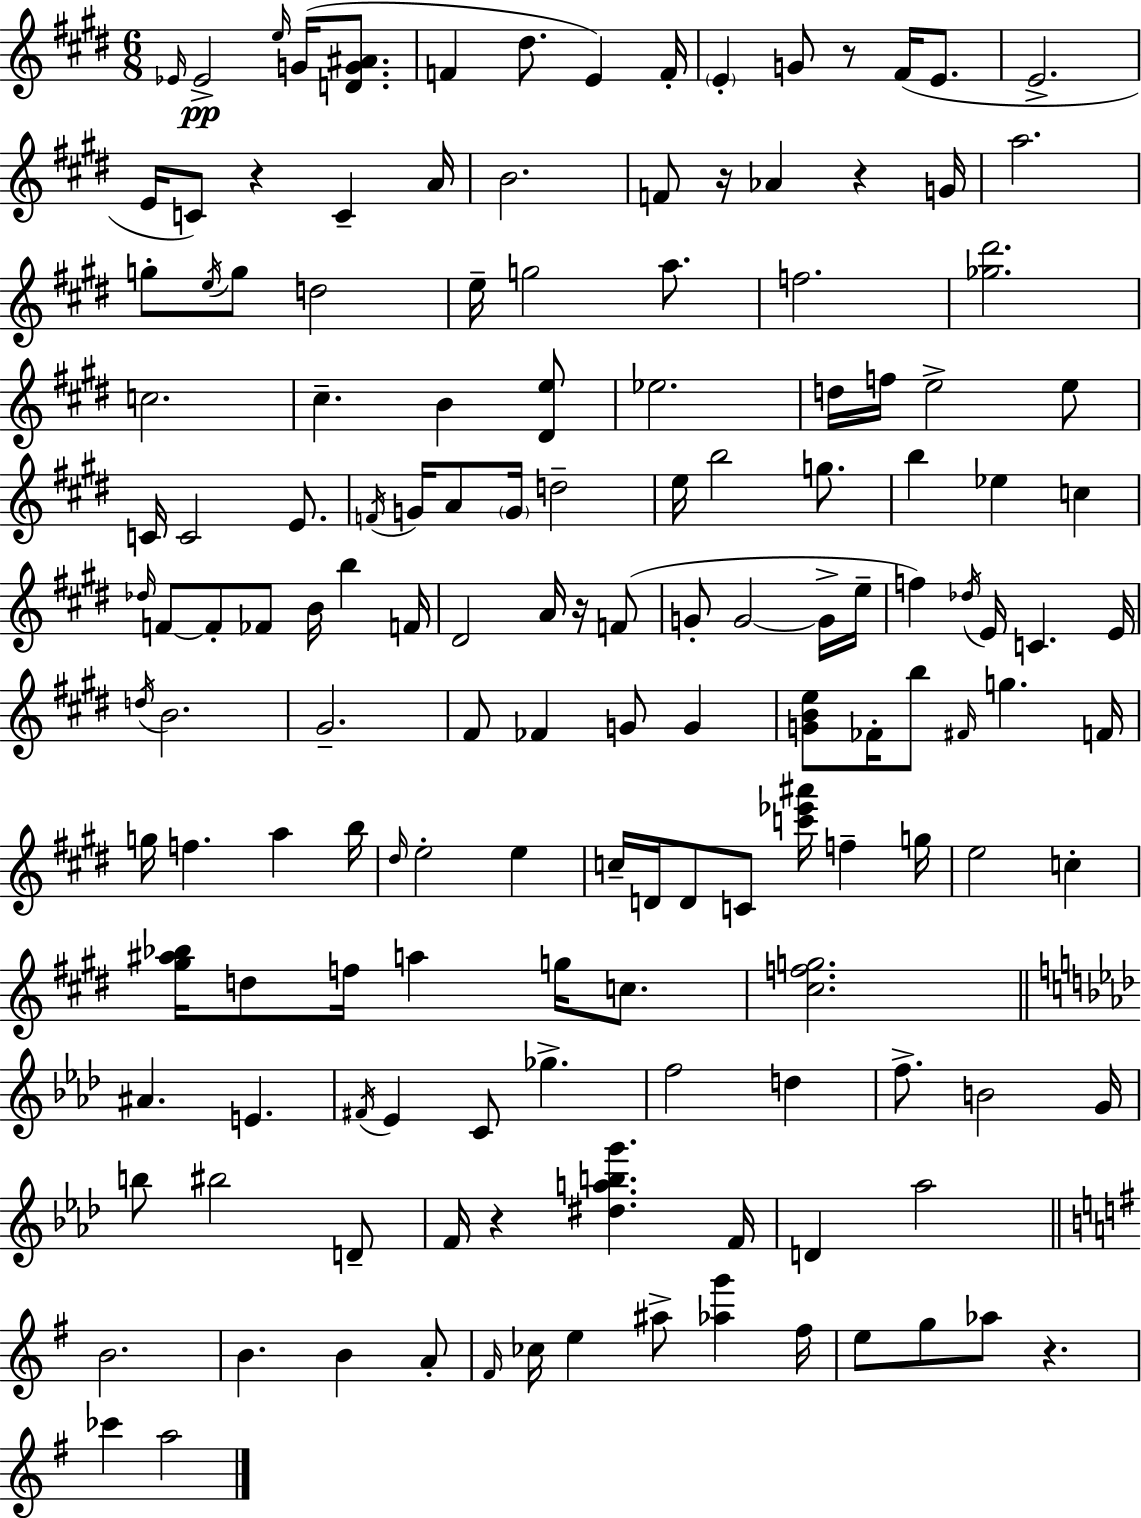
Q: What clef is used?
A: treble